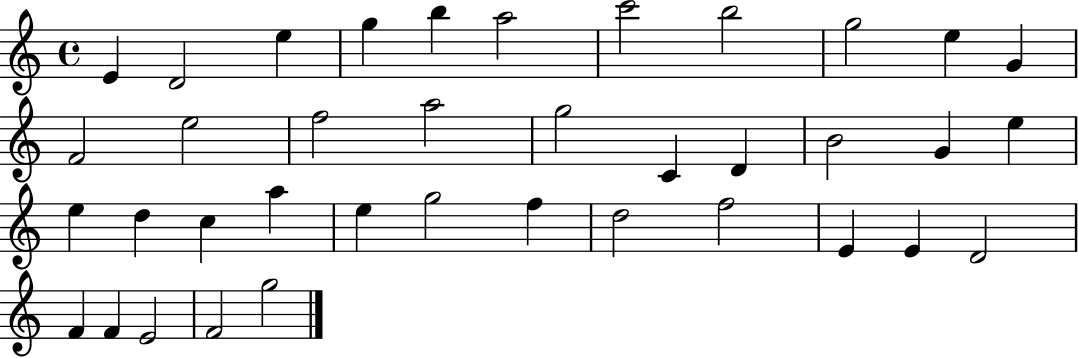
E4/q D4/h E5/q G5/q B5/q A5/h C6/h B5/h G5/h E5/q G4/q F4/h E5/h F5/h A5/h G5/h C4/q D4/q B4/h G4/q E5/q E5/q D5/q C5/q A5/q E5/q G5/h F5/q D5/h F5/h E4/q E4/q D4/h F4/q F4/q E4/h F4/h G5/h